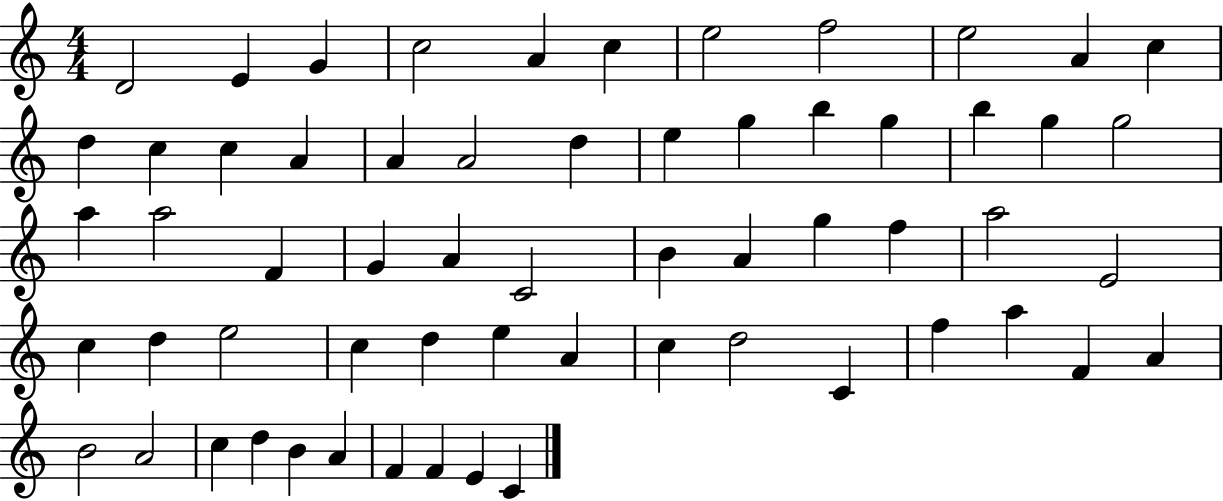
D4/h E4/q G4/q C5/h A4/q C5/q E5/h F5/h E5/h A4/q C5/q D5/q C5/q C5/q A4/q A4/q A4/h D5/q E5/q G5/q B5/q G5/q B5/q G5/q G5/h A5/q A5/h F4/q G4/q A4/q C4/h B4/q A4/q G5/q F5/q A5/h E4/h C5/q D5/q E5/h C5/q D5/q E5/q A4/q C5/q D5/h C4/q F5/q A5/q F4/q A4/q B4/h A4/h C5/q D5/q B4/q A4/q F4/q F4/q E4/q C4/q